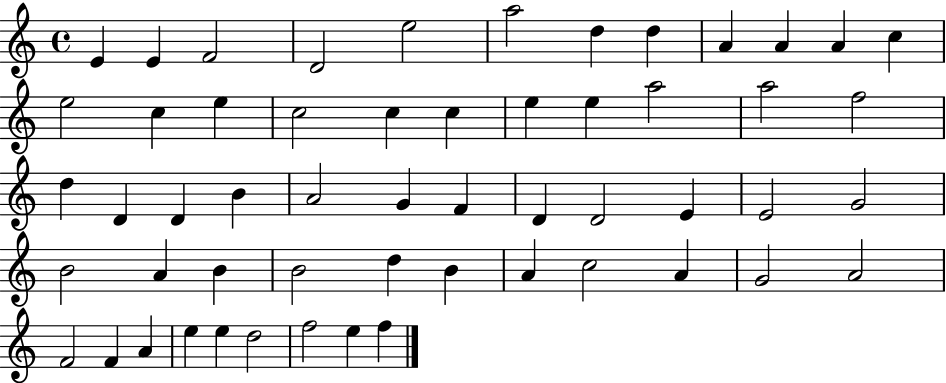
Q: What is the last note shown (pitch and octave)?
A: F5